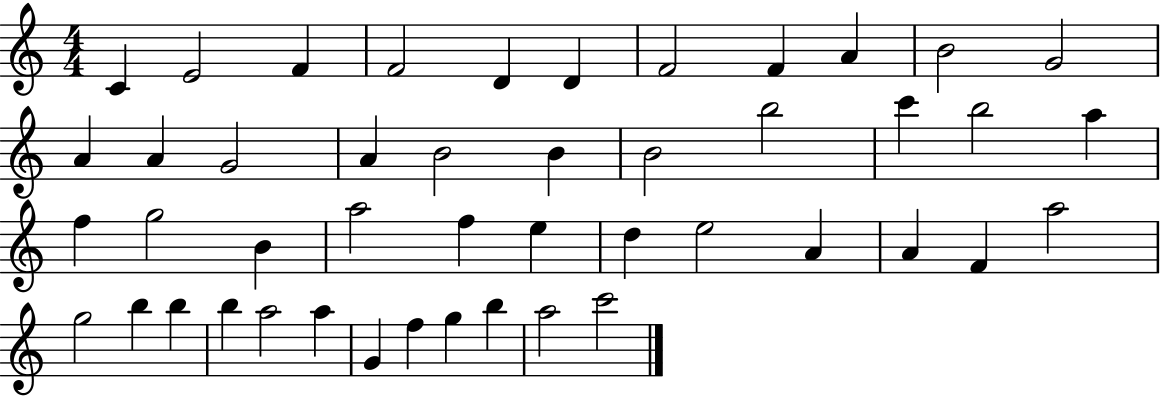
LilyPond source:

{
  \clef treble
  \numericTimeSignature
  \time 4/4
  \key c \major
  c'4 e'2 f'4 | f'2 d'4 d'4 | f'2 f'4 a'4 | b'2 g'2 | \break a'4 a'4 g'2 | a'4 b'2 b'4 | b'2 b''2 | c'''4 b''2 a''4 | \break f''4 g''2 b'4 | a''2 f''4 e''4 | d''4 e''2 a'4 | a'4 f'4 a''2 | \break g''2 b''4 b''4 | b''4 a''2 a''4 | g'4 f''4 g''4 b''4 | a''2 c'''2 | \break \bar "|."
}